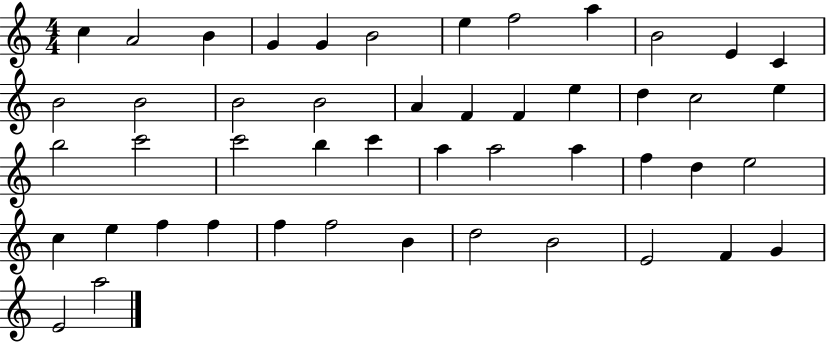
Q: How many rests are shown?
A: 0